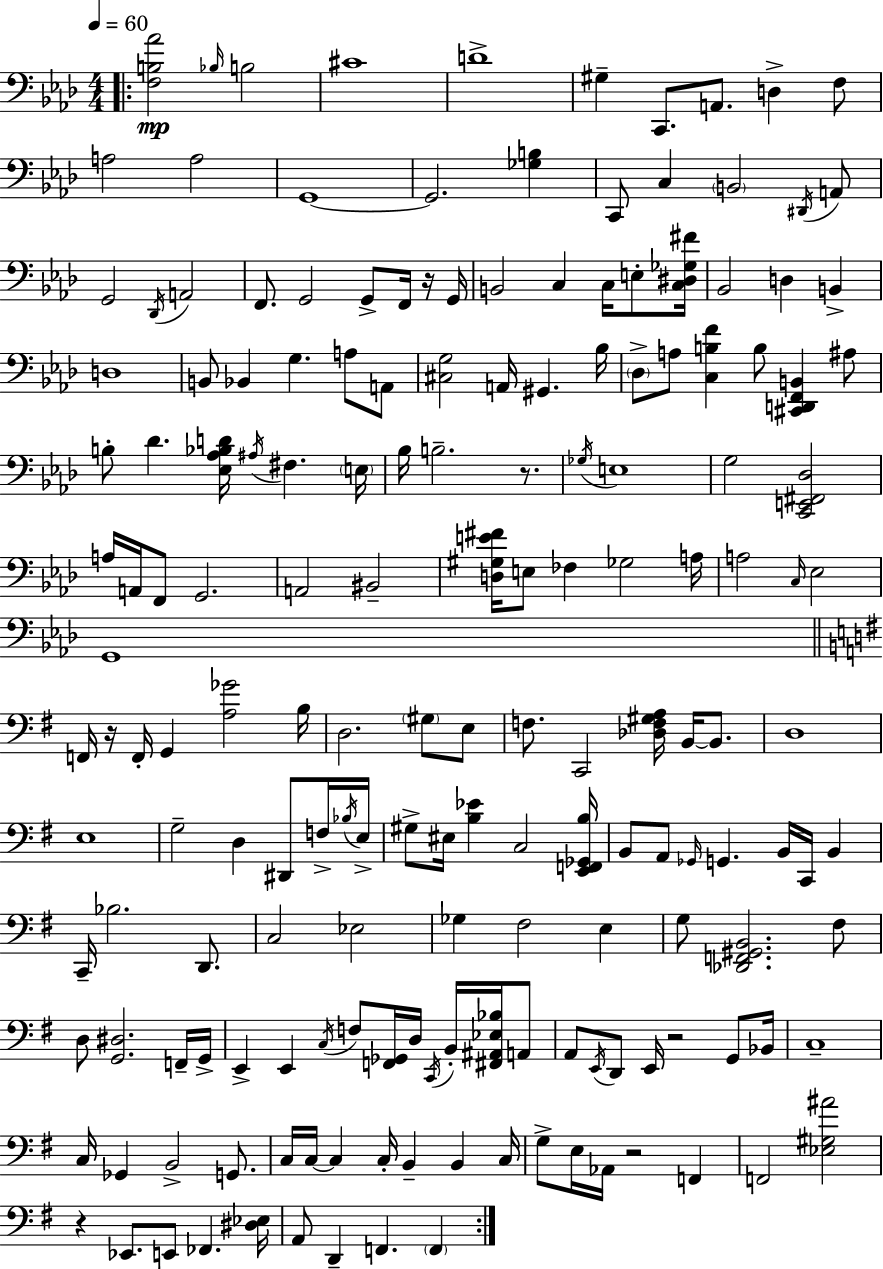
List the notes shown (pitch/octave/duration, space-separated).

[F3,B3,Ab4]/h {Bb3/s} B3/h C#4/w D4/w G#3/q C2/e. A2/e. D3/q F3/e A3/h A3/h G2/w G2/h. [Gb3,B3]/q C2/e C3/q B2/h {D#2/s} A2/e G2/h {Db2/s} A2/h F2/e. G2/h G2/e F2/s R/s G2/s B2/h C3/q C3/s E3/e [C3,D#3,Gb3,F#4]/s Bb2/h D3/q B2/q D3/w B2/e Bb2/q G3/q. A3/e A2/e [C#3,G3]/h A2/s G#2/q. Bb3/s Db3/e A3/e [C3,B3,F4]/q B3/e [C#2,D2,F2,B2]/q A#3/e B3/e Db4/q. [Eb3,Ab3,Bb3,D4]/s {A#3/s} F#3/q. E3/s Bb3/s B3/h. R/e. {Gb3/s} E3/w G3/h [C2,E2,F#2,Db3]/h A3/s A2/s F2/e G2/h. A2/h B#2/h [D3,G#3,E4,F#4]/s E3/e Fb3/q Gb3/h A3/s A3/h {C3/s} Eb3/h G2/w F2/s R/s F2/s G2/q [A3,Gb4]/h B3/s D3/h. G#3/e E3/e F3/e. C2/h [Db3,F3,G#3,A3]/s B2/s B2/e. D3/w E3/w G3/h D3/q D#2/e F3/s {Bb3/s} E3/s G#3/e E#3/s [B3,Eb4]/q C3/h [E2,F2,Gb2,B3]/s B2/e A2/e {Gb2/s} G2/q. B2/s C2/s B2/q C2/s Bb3/h. D2/e. C3/h Eb3/h Gb3/q F#3/h E3/q G3/e [Db2,F2,G#2,B2]/h. F#3/e D3/e [G2,D#3]/h. F2/s G2/s E2/q E2/q {C3/s} F3/e [F2,Gb2]/s D3/s {C2/s} B2/s [F#2,A#2,Eb3,Bb3]/s A2/e A2/e {E2/s} D2/e E2/s R/h G2/e Bb2/s C3/w C3/s Gb2/q B2/h G2/e. C3/s C3/s C3/q C3/s B2/q B2/q C3/s G3/e E3/s Ab2/s R/h F2/q F2/h [Eb3,G#3,A#4]/h R/q Eb2/e. E2/e Fb2/q. [D#3,Eb3]/s A2/e D2/q F2/q. F2/q